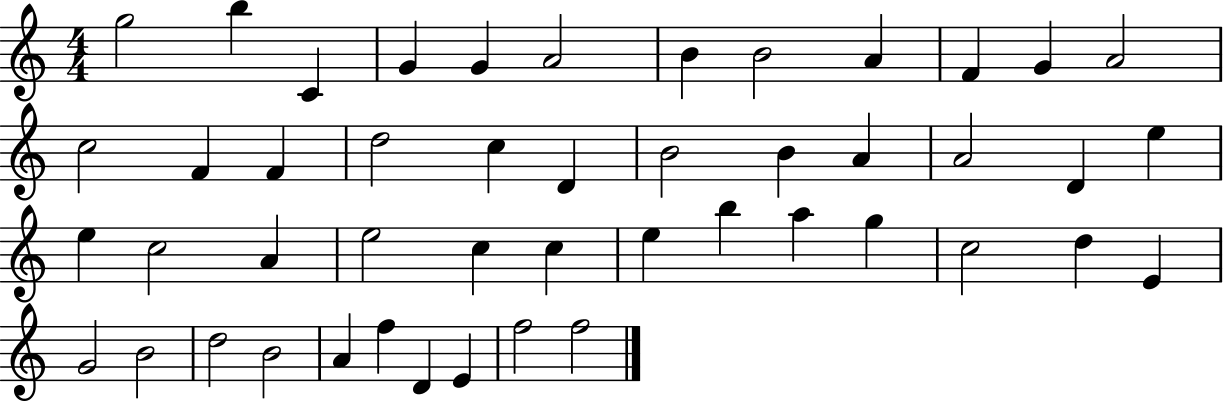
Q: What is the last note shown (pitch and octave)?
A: F5